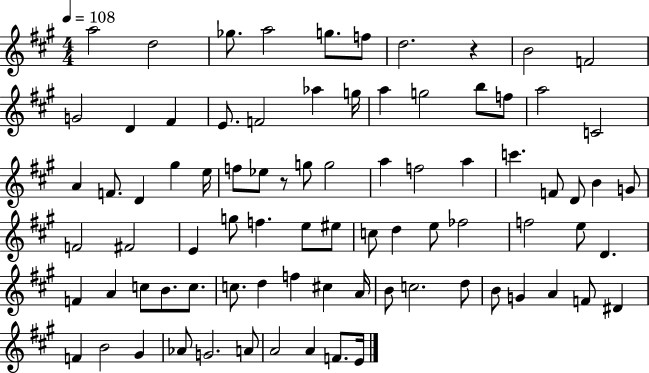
{
  \clef treble
  \numericTimeSignature
  \time 4/4
  \key a \major
  \tempo 4 = 108
  a''2 d''2 | ges''8. a''2 g''8. f''8 | d''2. r4 | b'2 f'2 | \break g'2 d'4 fis'4 | e'8. f'2 aes''4 g''16 | a''4 g''2 b''8 f''8 | a''2 c'2 | \break a'4 f'8. d'4 gis''4 e''16 | f''8 ees''8 r8 g''8 g''2 | a''4 f''2 a''4 | c'''4. f'8 d'8 b'4 g'8 | \break f'2 fis'2 | e'4 g''8 f''4. e''8 eis''8 | c''8 d''4 e''8 fes''2 | f''2 e''8 d'4. | \break f'4 a'4 c''8 b'8. c''8. | c''8. d''4 f''4 cis''4 a'16 | b'8 c''2. d''8 | b'8 g'4 a'4 f'8 dis'4 | \break f'4 b'2 gis'4 | aes'8 g'2. a'8 | a'2 a'4 f'8. e'16 | \bar "|."
}